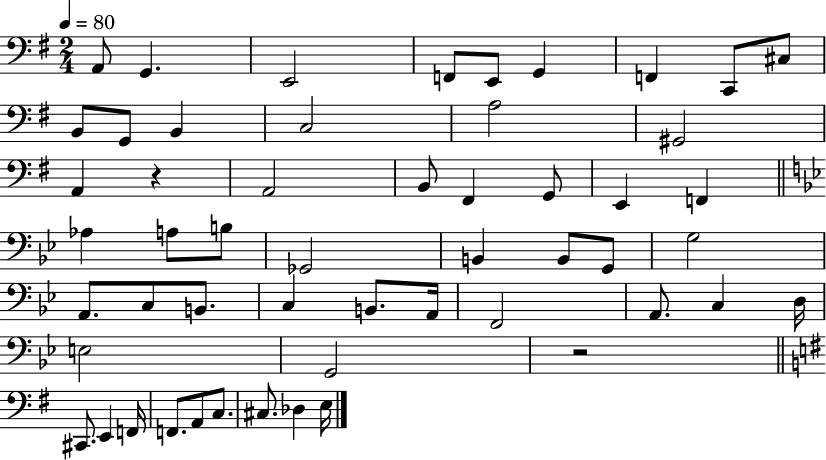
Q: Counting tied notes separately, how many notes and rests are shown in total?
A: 53